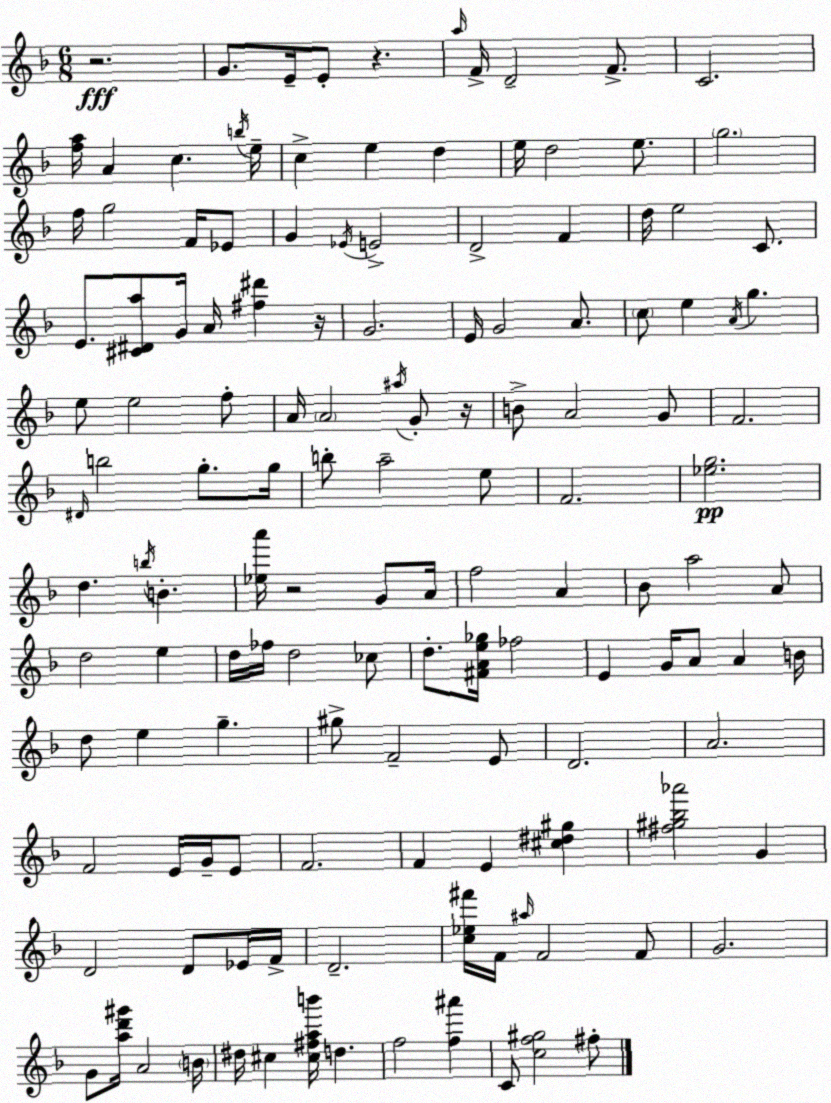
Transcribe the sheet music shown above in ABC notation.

X:1
T:
M:6/8
L:1/8
K:F
!fff!z6 | G3/2 !tenuto!E/2 .E z3 | {a/2} !accent!F/2 !tenuto!D4 !accent!F3/2 | C6 |
[fa]/2 A2 c3 {/=b/2} !tenuto!e/2 | !accent!c2 e2 d2 | e/2 d4 e3/2 | g6 |
f/2 g4 F/2 _E | G2 {/_E/2} !accent!=E4 | !accent!D4 F2 | d/2 e4 C3/2 |
E3/2 [^C^Da] G/2 A/2 [^f^d']2 z/2 | G6 | E/2 G4 A3/2 | c e2 {/A/2} g3 |
e e4 .f | A/2 A4 {/^a/2} .G z/2 | !accent!=B A4 G | F6 |
{^D/2} =b4 .g3/2 g/2 | .=b !tenuto!a4 e | F6 | !pp![_eg]6 |
d3 {/=b/2} .=B3 | [_ea']/2 z4 G A/2 | f4 A2 | B a4 A |
d4 e2 | d/2 _f/2 d4 _c | .d3/2 [^FAe_g]/2 _f4 | E2 G/2 A A2 =B/2 |
d e2 !tenuto!g3 | !accent!^g !tenuto!F4 E | D6 | A6 |
F4 E/2 !tenuto!G/2 E | F6 | F2 E2 [^c^d^g]2 | [^f^gb_a']4 =G2 |
D4 D _E/2 !accent!F/2 | !tenuto!D6 | [c_e^f']/2 =F/2 {^a/2} =F4 =F | G6 |
G [ad'^g']/2 A4 =B/2 | ^d/2 ^c2 [^c^fa=b']/2 =d3 | f4 [f^a']2 | C [cf^g]4 .^f |]